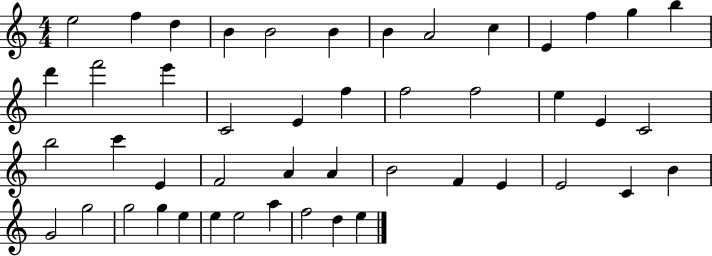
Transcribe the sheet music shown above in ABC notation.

X:1
T:
M:4/4
L:1/8
K:C
e4 f2 d2 | B2 B4 B2 | B2 A4 c2 | E2 f2 g2 b2 |
d'2 f'4 e'2 | C4 E2 f2 | f4 f4 | e2 E2 C4 |
b4 c'2 E2 | F4 A2 A2 | B4 F2 E2 | E4 C2 B2 |
G4 g4 | g4 g2 e2 | e2 e4 a2 | f4 d2 e2 |]